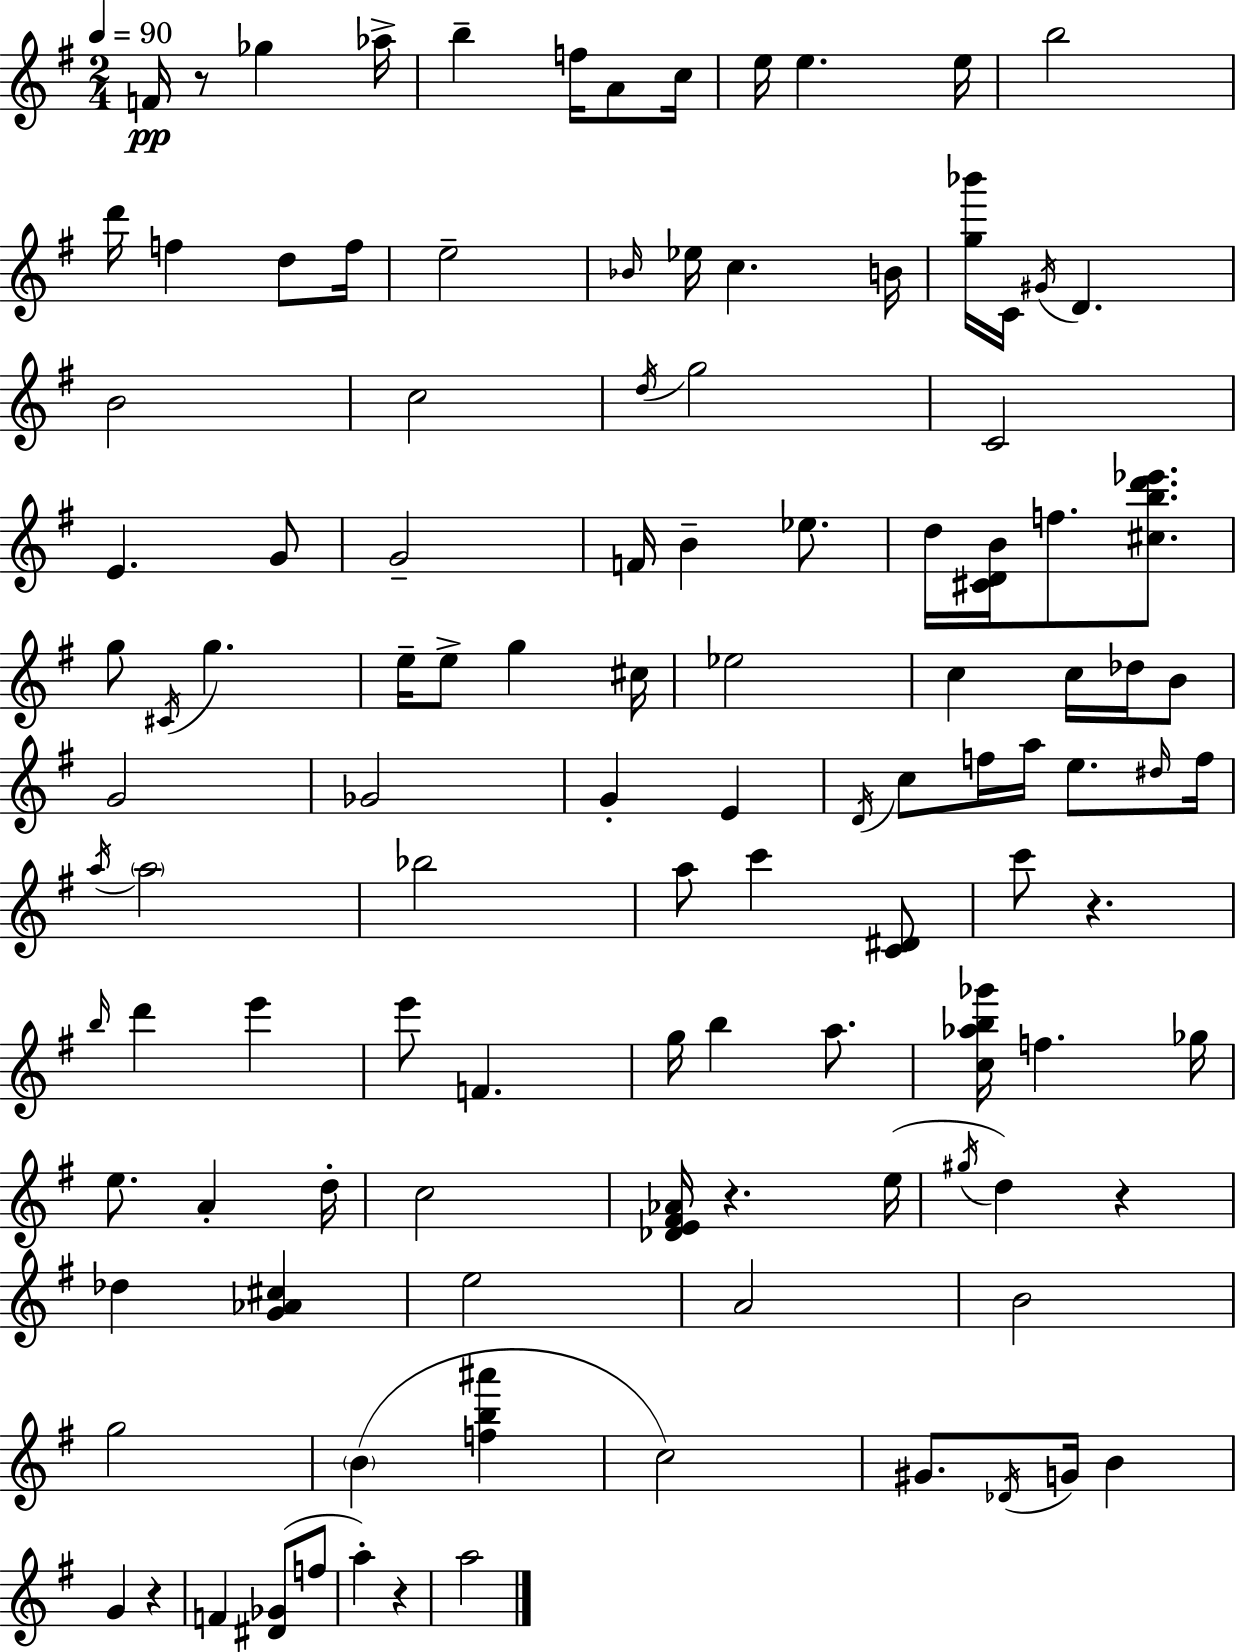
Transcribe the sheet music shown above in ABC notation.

X:1
T:
M:2/4
L:1/8
Q:1/4=90
K:Em
!pp!=F/2 z _g2 !accent!_a/2 | !tenuto!b2 =f/2 A c/2 | e/2 e3 e/2 | b4 |
d'/2 =f2 d =f/2 | !tenuto!e4 | {_B/2} _e/2 c3 =B/2 | [g_b']/2 C/2 {/^G/2} D3 |
B4 | c4 | {/d/2} g4 | C4 |
E3 G | !tenuto!G4 | =F/2 !tenuto!B2 _e3/2 | d/2 [^CDB]/2 =f3/2 [^cbd'_e']3/2 |
g {/^C/2} g3 | !tenuto!e/2 !accent!e g2 ^c/2 | _e4 | c2 c/2 _d/2 B |
G4 | _G4 | .G2 E2 | {/D/2} c =f/2 a/2 e3/2 {^d/2} =f/2 |
{/a/2} a4 | _b4 | a c'2 [C^D] | c' z3 |
{b/2} d'2 e'2 | e' =F3 | g/2 b2 a3/2 | [c_ab_g']/2 =f3 _g/2 |
e3/2 .A2 .d/2 | c4 | [_DEF_A]/2 z3 (e/2 | {/^g/2} d2) z2 |
_d2 [G_A^c]2 | e4 | A4 | B4 |
g4 | (B2 [=fb^a']2 | c4) | ^G3/2 {/_D/2} =G/2 B2 |
G2 z2 | =F2 ([^D_G] =f | .a2) z2 | a4 |]